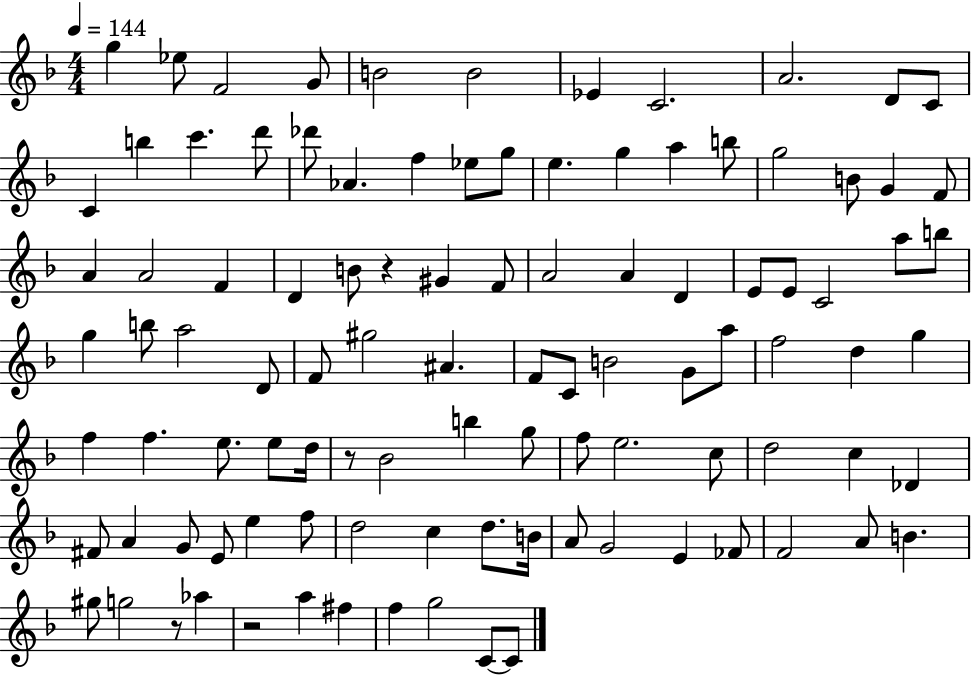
{
  \clef treble
  \numericTimeSignature
  \time 4/4
  \key f \major
  \tempo 4 = 144
  g''4 ees''8 f'2 g'8 | b'2 b'2 | ees'4 c'2. | a'2. d'8 c'8 | \break c'4 b''4 c'''4. d'''8 | des'''8 aes'4. f''4 ees''8 g''8 | e''4. g''4 a''4 b''8 | g''2 b'8 g'4 f'8 | \break a'4 a'2 f'4 | d'4 b'8 r4 gis'4 f'8 | a'2 a'4 d'4 | e'8 e'8 c'2 a''8 b''8 | \break g''4 b''8 a''2 d'8 | f'8 gis''2 ais'4. | f'8 c'8 b'2 g'8 a''8 | f''2 d''4 g''4 | \break f''4 f''4. e''8. e''8 d''16 | r8 bes'2 b''4 g''8 | f''8 e''2. c''8 | d''2 c''4 des'4 | \break fis'8 a'4 g'8 e'8 e''4 f''8 | d''2 c''4 d''8. b'16 | a'8 g'2 e'4 fes'8 | f'2 a'8 b'4. | \break gis''8 g''2 r8 aes''4 | r2 a''4 fis''4 | f''4 g''2 c'8~ c'8 | \bar "|."
}